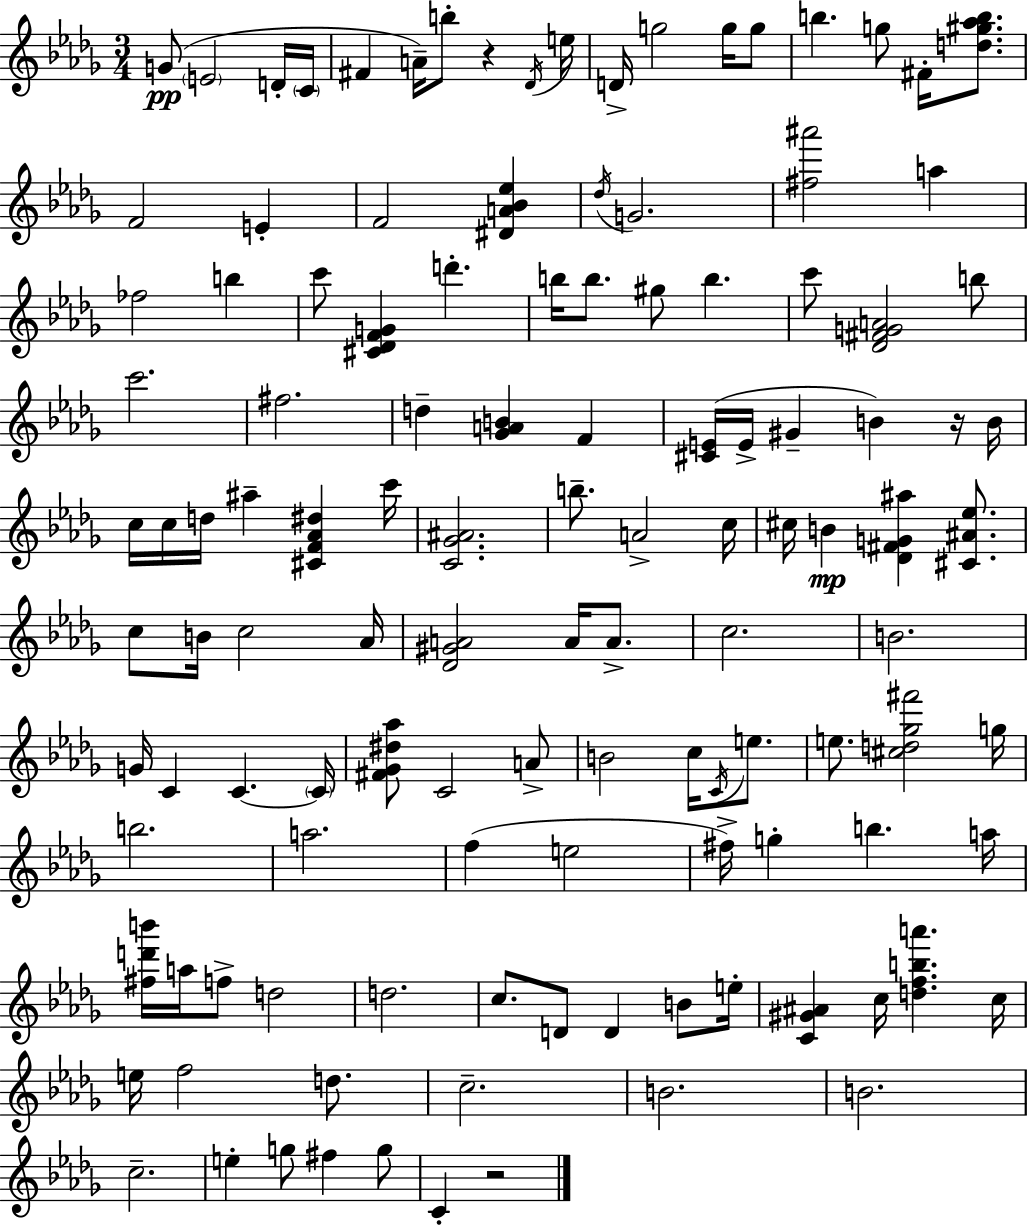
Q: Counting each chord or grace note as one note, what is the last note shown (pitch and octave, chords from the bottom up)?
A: C4